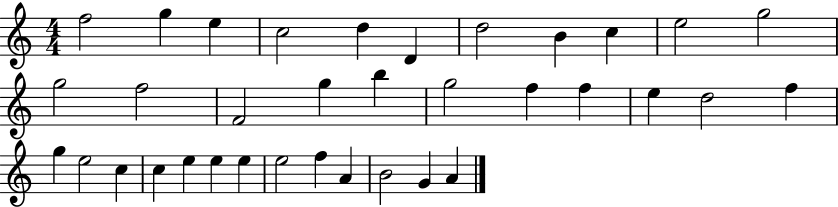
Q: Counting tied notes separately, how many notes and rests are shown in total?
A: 35